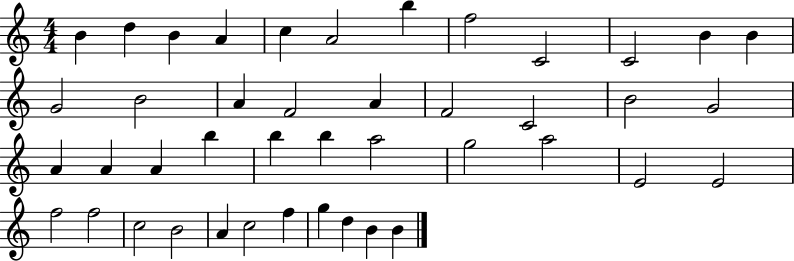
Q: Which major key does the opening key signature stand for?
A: C major